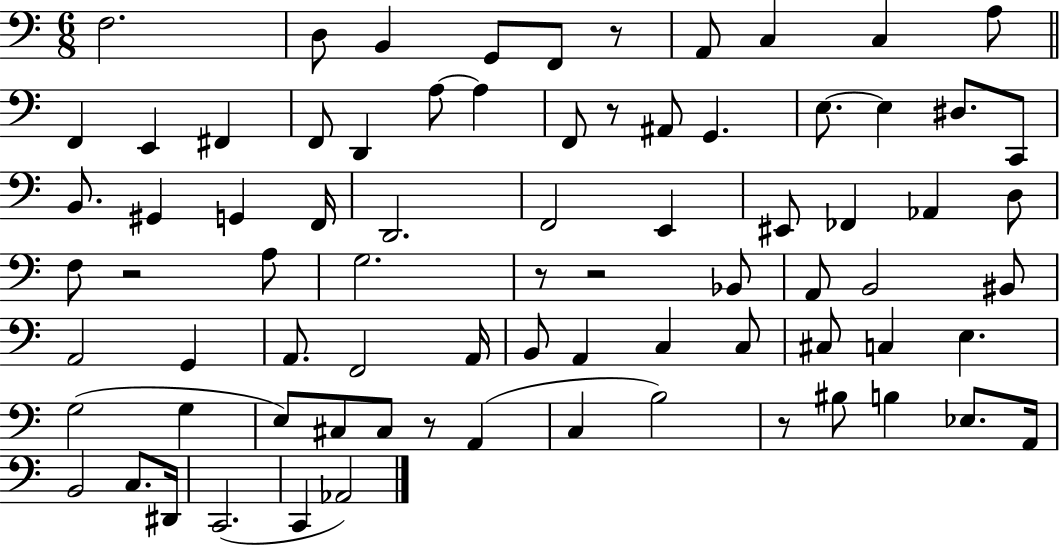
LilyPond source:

{
  \clef bass
  \numericTimeSignature
  \time 6/8
  \key c \major
  f2. | d8 b,4 g,8 f,8 r8 | a,8 c4 c4 a8 | \bar "||" \break \key c \major f,4 e,4 fis,4 | f,8 d,4 a8~ a4 | f,8 r8 ais,8 g,4. | e8.~ e4 dis8. c,8 | \break b,8. gis,4 g,4 f,16 | d,2. | f,2 e,4 | eis,8 fes,4 aes,4 d8 | \break f8 r2 a8 | g2. | r8 r2 bes,8 | a,8 b,2 bis,8 | \break a,2 g,4 | a,8. f,2 a,16 | b,8 a,4 c4 c8 | cis8 c4 e4. | \break g2( g4 | e8) cis8 cis8 r8 a,4( | c4 b2) | r8 bis8 b4 ees8. a,16 | \break b,2 c8. dis,16 | c,2.( | c,4 aes,2) | \bar "|."
}